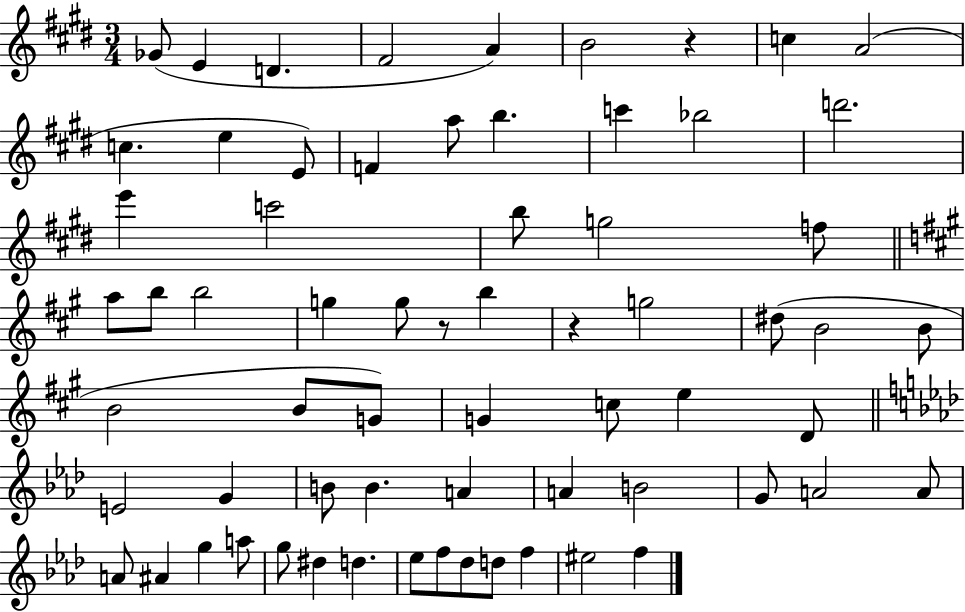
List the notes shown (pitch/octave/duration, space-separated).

Gb4/e E4/q D4/q. F#4/h A4/q B4/h R/q C5/q A4/h C5/q. E5/q E4/e F4/q A5/e B5/q. C6/q Bb5/h D6/h. E6/q C6/h B5/e G5/h F5/e A5/e B5/e B5/h G5/q G5/e R/e B5/q R/q G5/h D#5/e B4/h B4/e B4/h B4/e G4/e G4/q C5/e E5/q D4/e E4/h G4/q B4/e B4/q. A4/q A4/q B4/h G4/e A4/h A4/e A4/e A#4/q G5/q A5/e G5/e D#5/q D5/q. Eb5/e F5/e Db5/e D5/e F5/q E#5/h F5/q